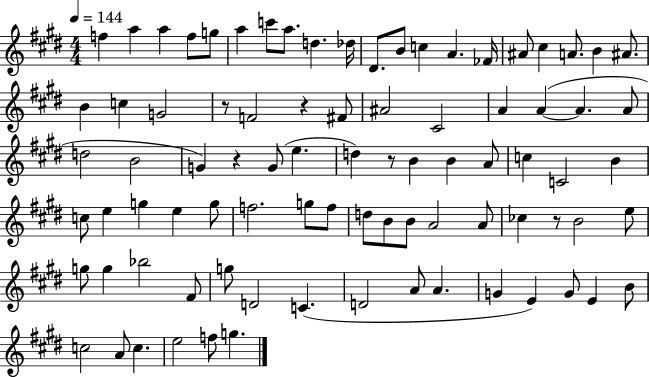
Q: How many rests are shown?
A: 5